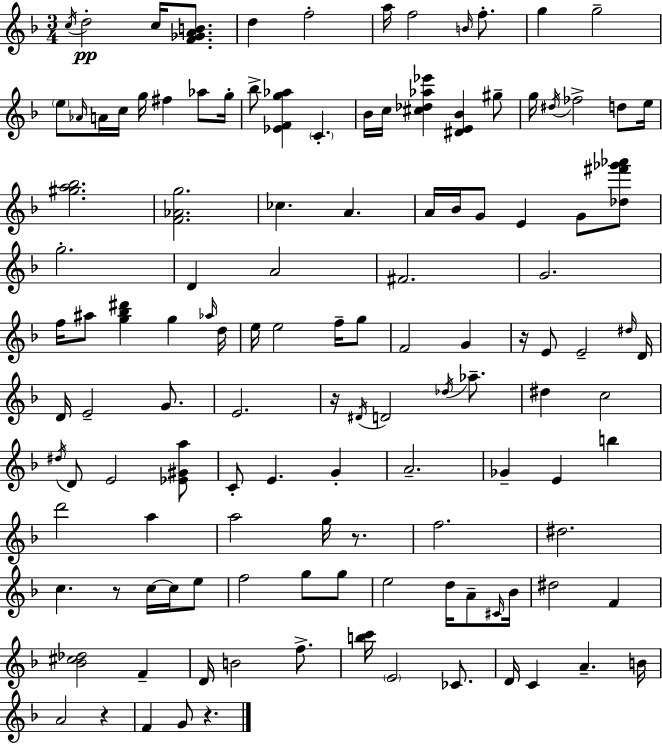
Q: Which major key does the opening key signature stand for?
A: F major